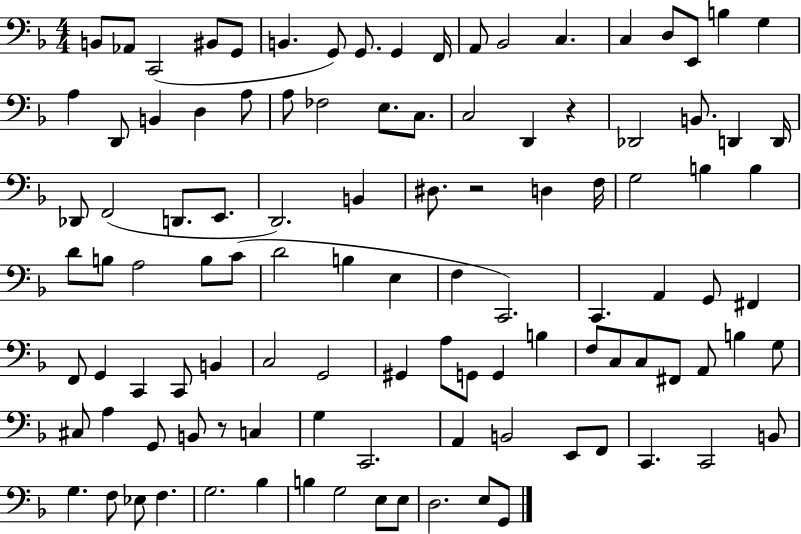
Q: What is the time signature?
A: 4/4